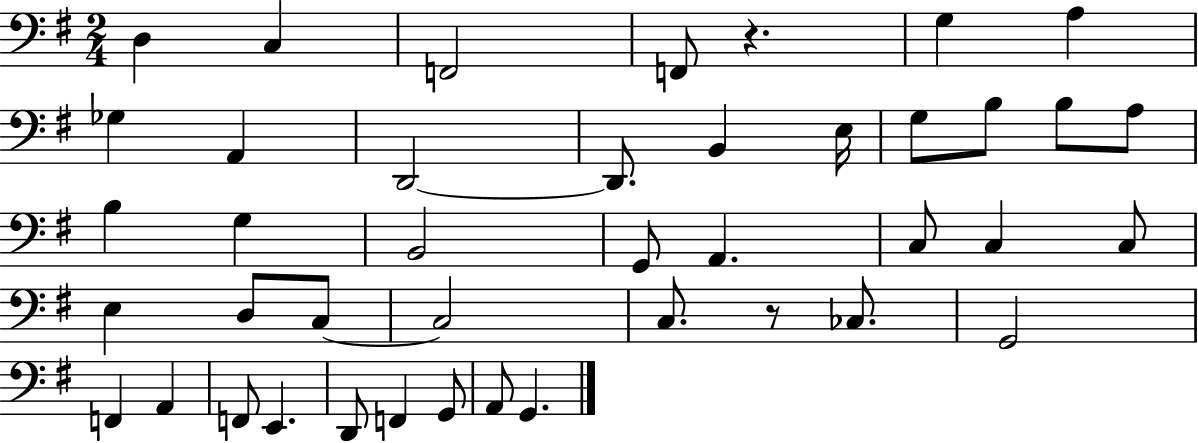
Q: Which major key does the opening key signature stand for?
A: G major